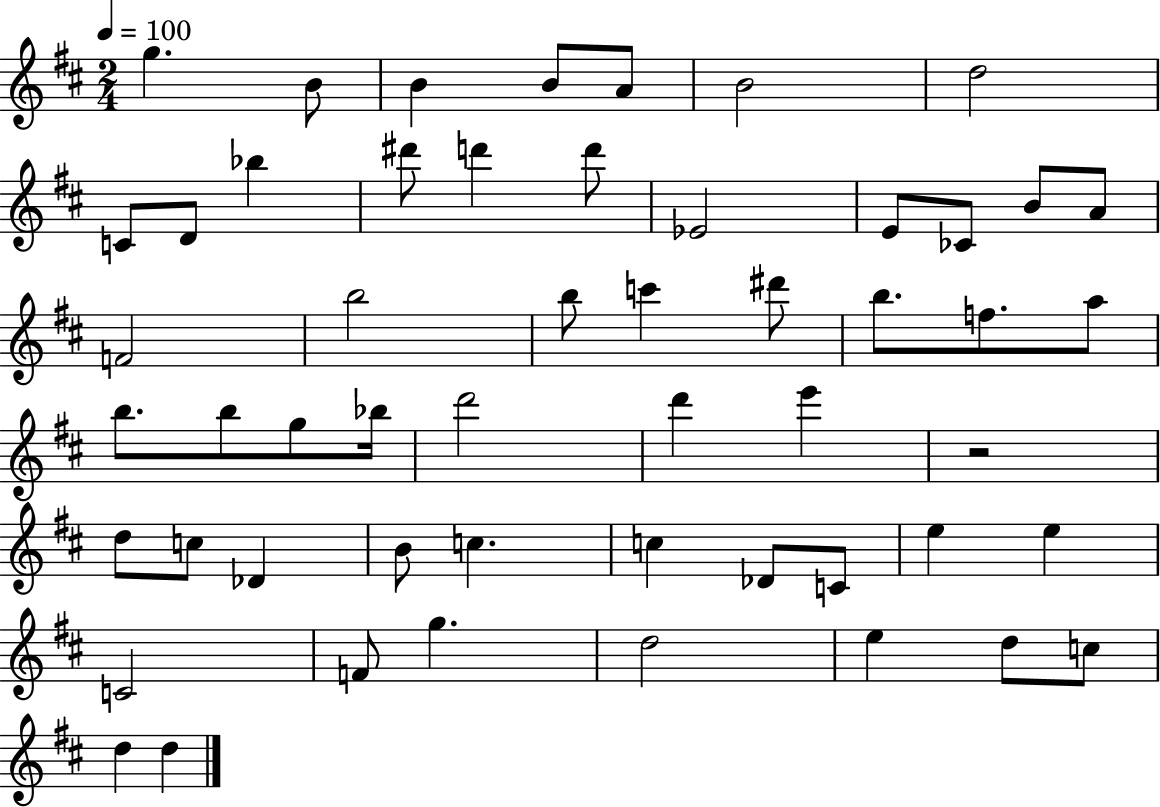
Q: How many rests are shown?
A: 1